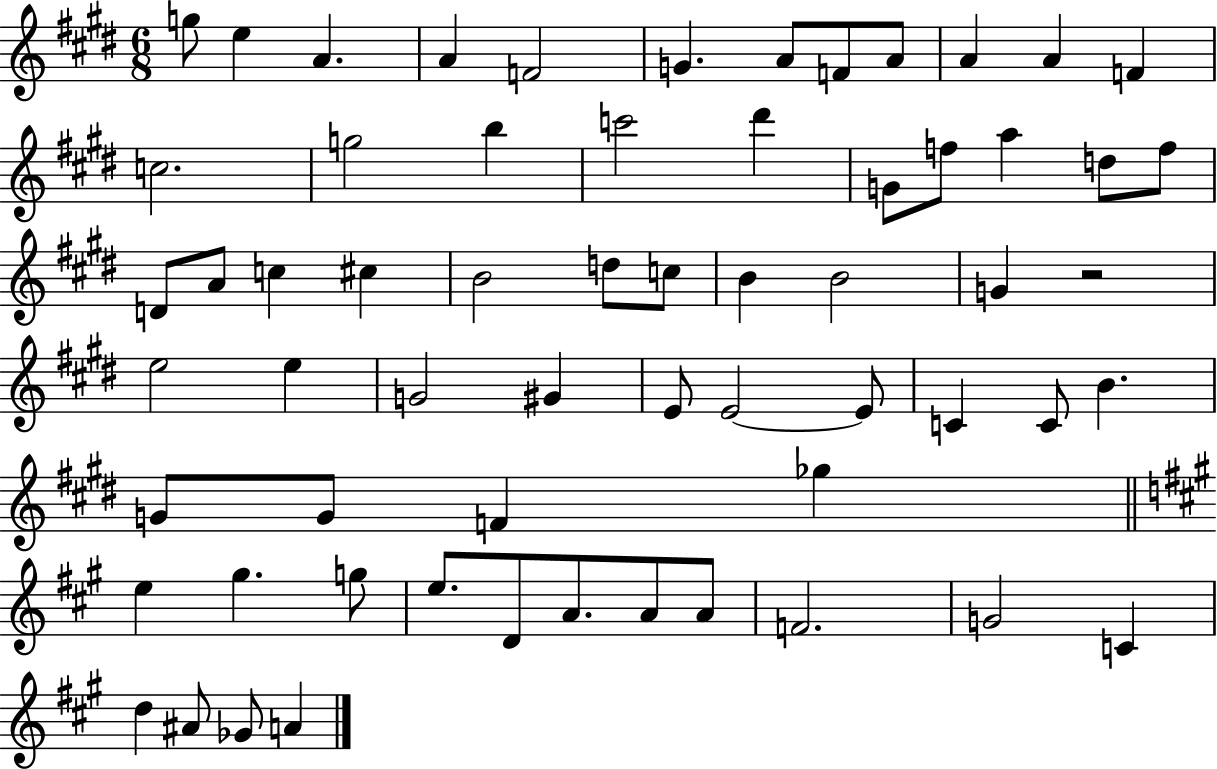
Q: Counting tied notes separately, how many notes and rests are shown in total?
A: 62